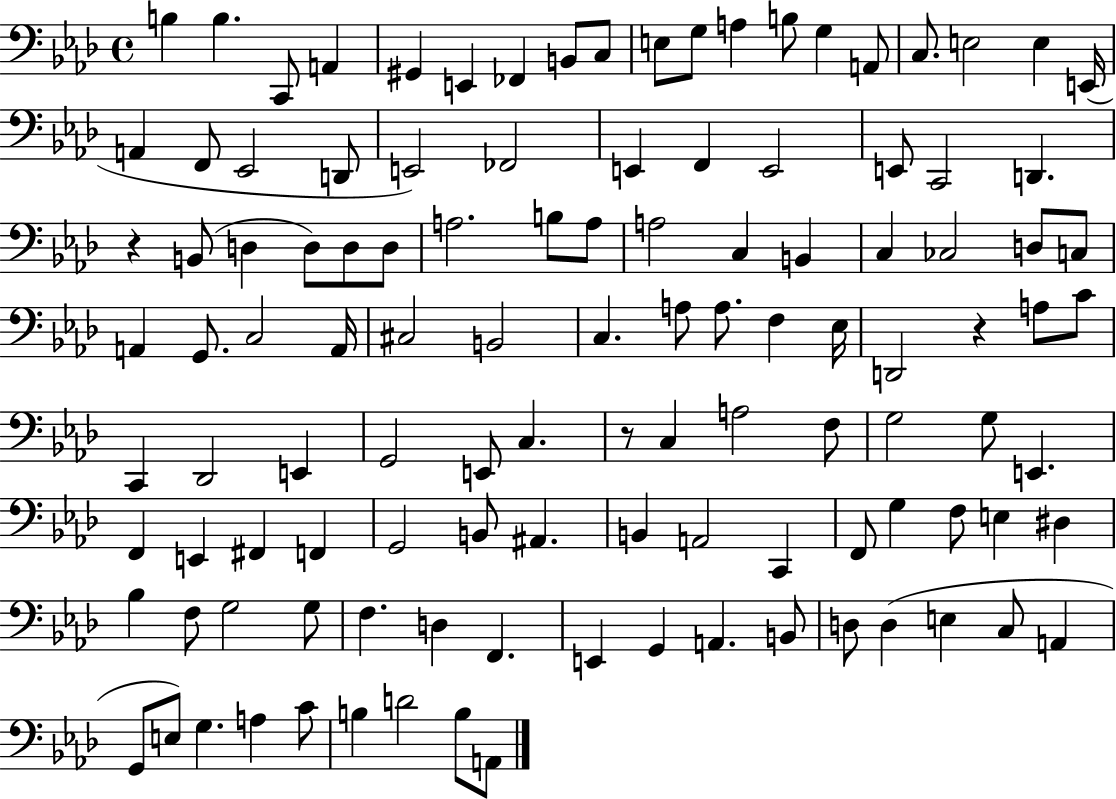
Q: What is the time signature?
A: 4/4